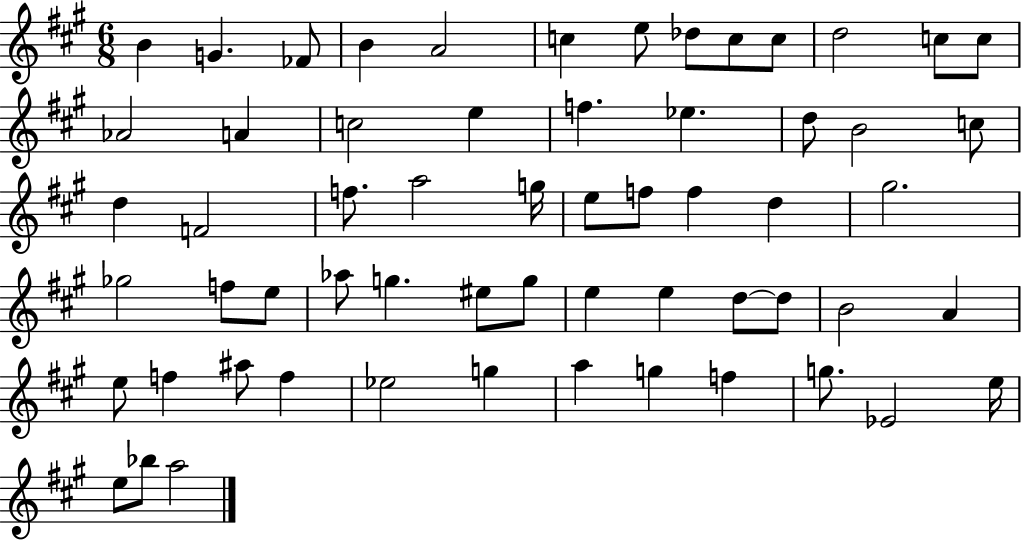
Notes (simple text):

B4/q G4/q. Fb4/e B4/q A4/h C5/q E5/e Db5/e C5/e C5/e D5/h C5/e C5/e Ab4/h A4/q C5/h E5/q F5/q. Eb5/q. D5/e B4/h C5/e D5/q F4/h F5/e. A5/h G5/s E5/e F5/e F5/q D5/q G#5/h. Gb5/h F5/e E5/e Ab5/e G5/q. E#5/e G5/e E5/q E5/q D5/e D5/e B4/h A4/q E5/e F5/q A#5/e F5/q Eb5/h G5/q A5/q G5/q F5/q G5/e. Eb4/h E5/s E5/e Bb5/e A5/h